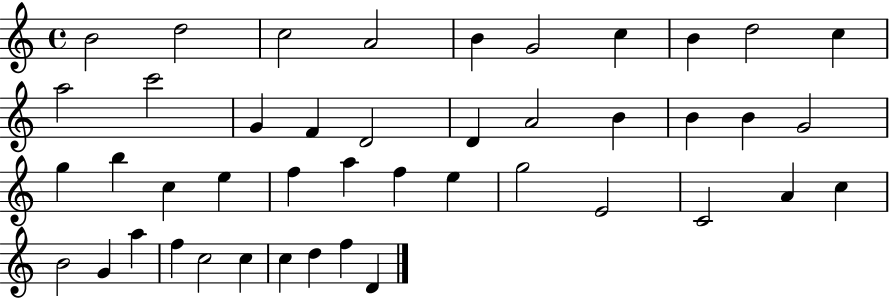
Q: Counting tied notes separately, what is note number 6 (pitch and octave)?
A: G4